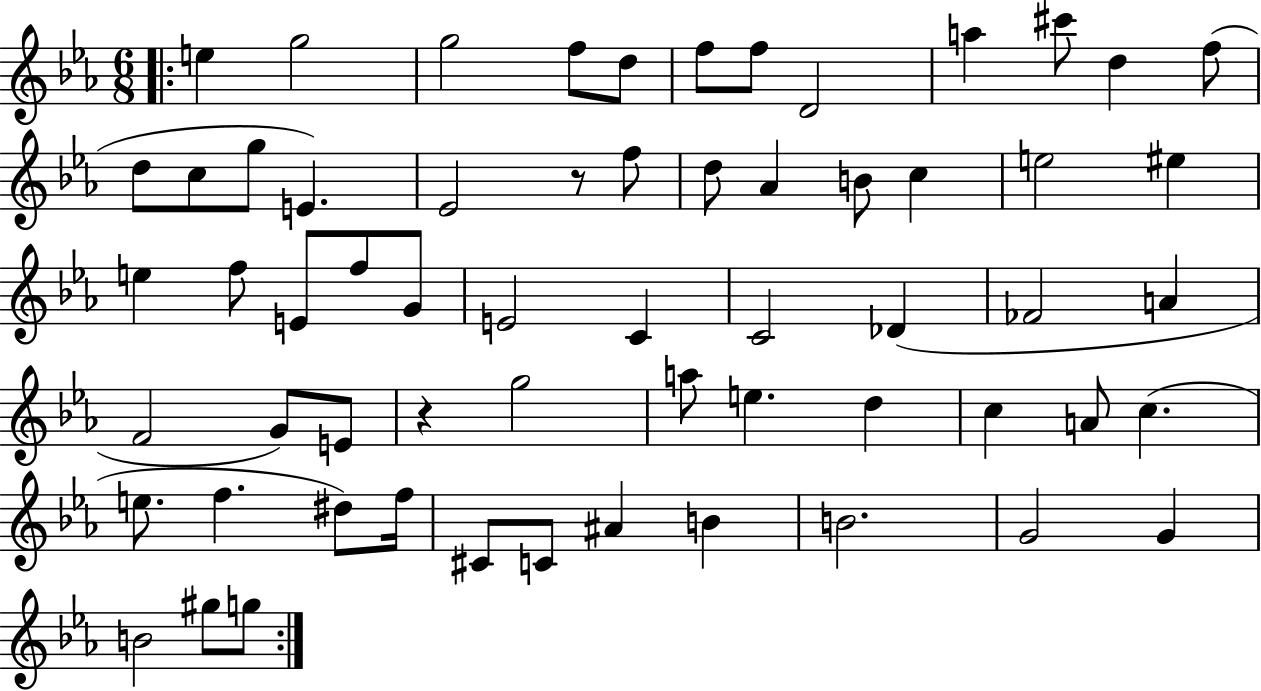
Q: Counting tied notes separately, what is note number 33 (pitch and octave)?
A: Db4